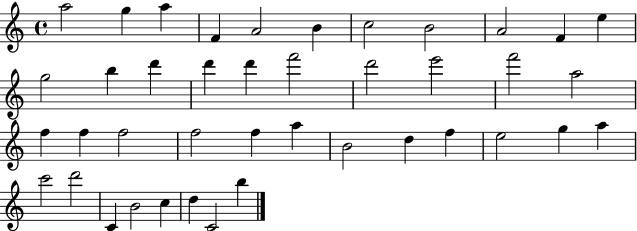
X:1
T:
M:C
L:1/8
K:C
a4 g2 a2 | F2 A4 B2 | c4 B4 | A4 F2 e2 |
g4 b2 d'2 | d'2 d'2 f'4 | d'4 e'4 | f'4 a4 |
f2 f2 f4 | f4 f2 a2 | B4 d2 f2 | e4 g2 a2 |
c'4 d'4 | C2 B4 c2 | d2 C4 b2 |]